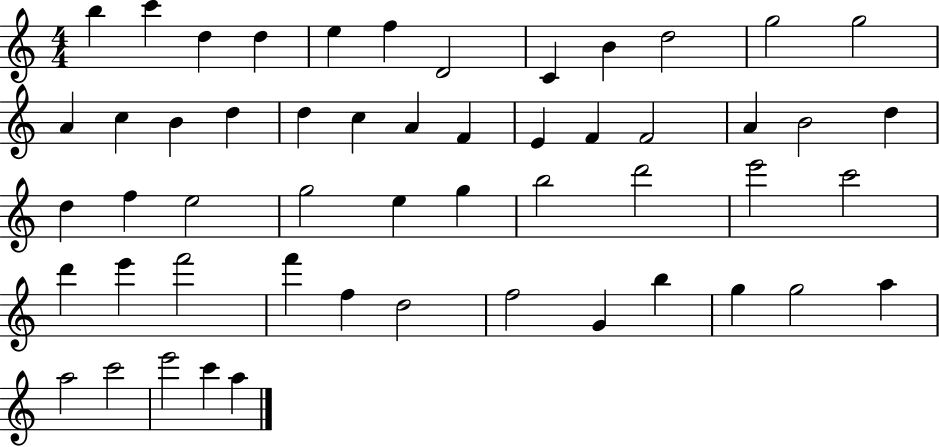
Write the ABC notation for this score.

X:1
T:
M:4/4
L:1/8
K:C
b2 c'2 d2 d2 | e2 f2 D4 | C2 B2 d4 | g4 g4 |
A2 c2 B2 d2 | d2 c2 A2 F2 | E2 F2 F4 | A2 B4 d2 |
d2 f2 e4 | g4 e2 g2 | b4 d'4 | e'4 c'4 |
d'2 e'2 f'4 | f'2 f2 d4 | f4 G2 b2 | g2 g4 a2 |
a4 c'4 | e'4 c'2 a2 |]